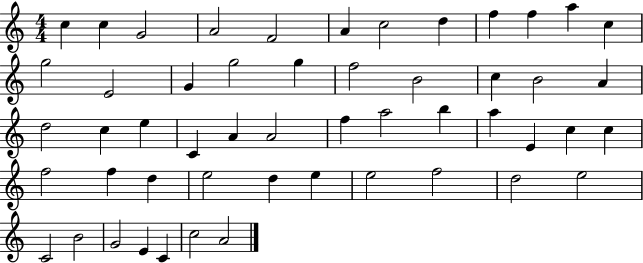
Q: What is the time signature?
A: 4/4